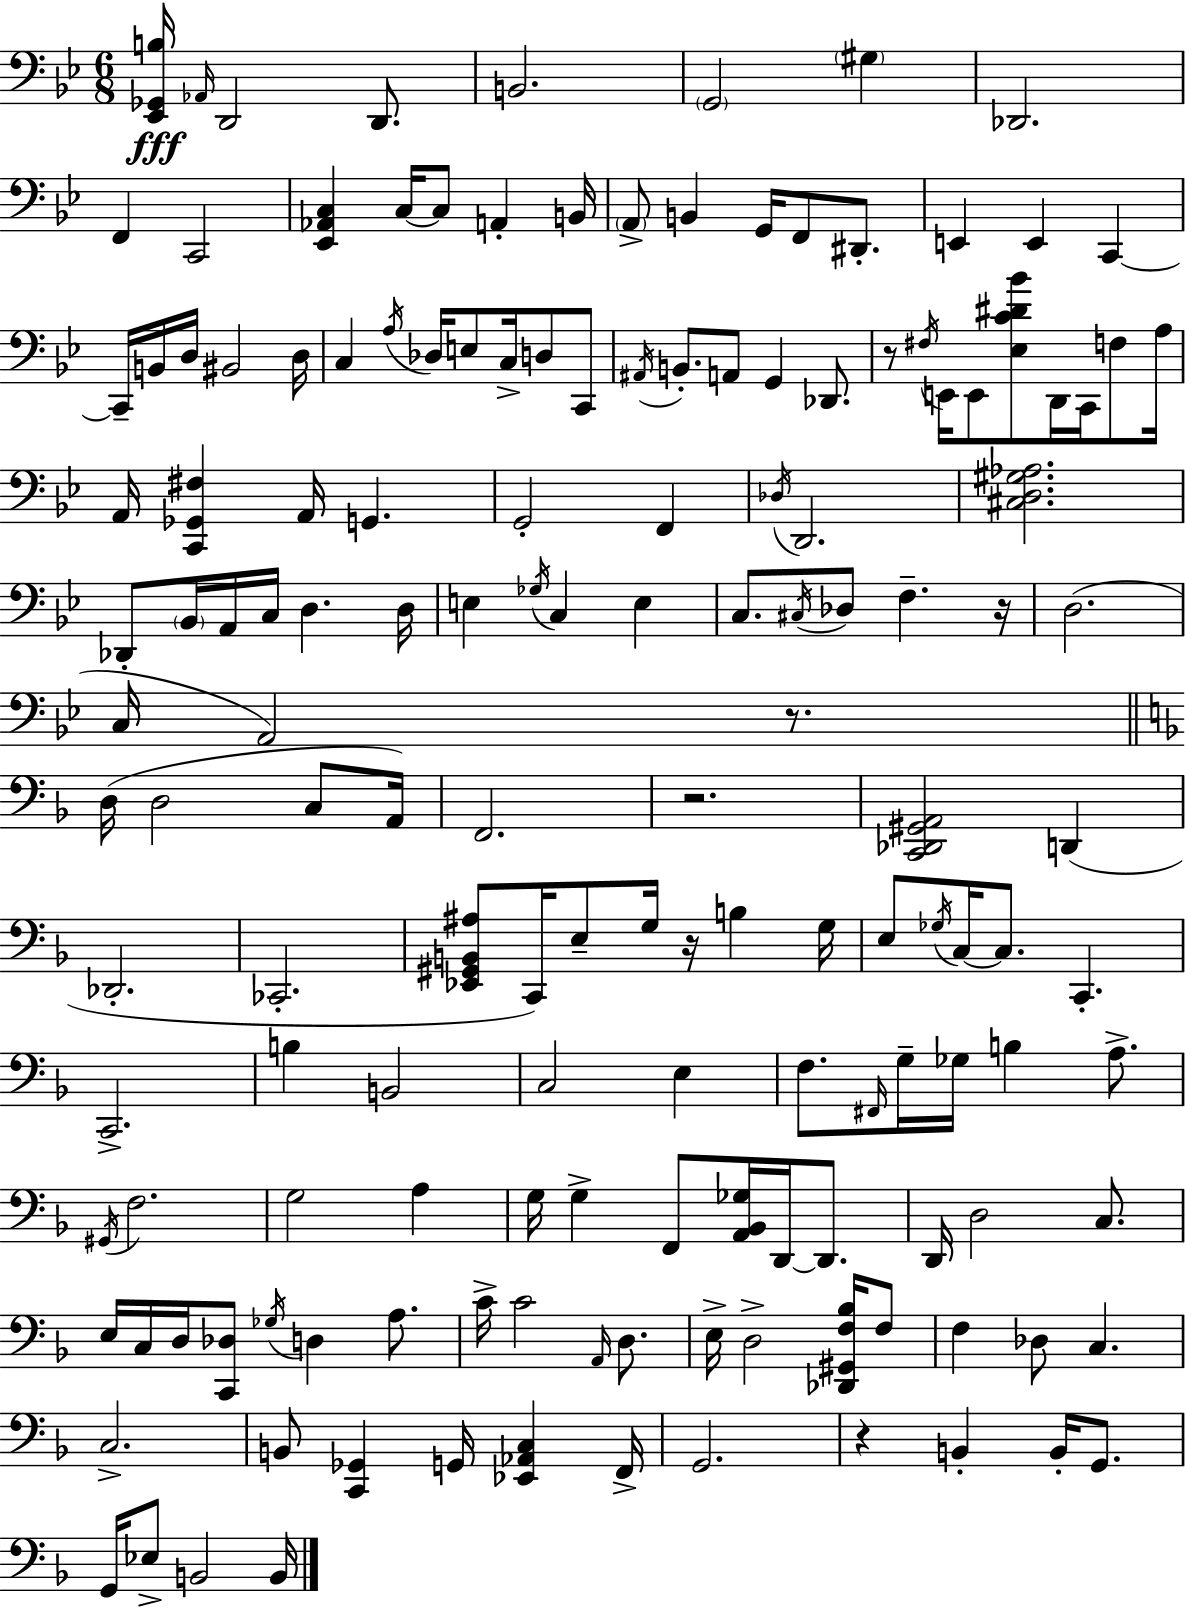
X:1
T:
M:6/8
L:1/8
K:Bb clef=bass
!fff![E,,_G,,=B,]/2 {_A,,/2} D,,4 D,,3/2 | =B,,6 | G,,4 ^G,2 | _D,,6 |
F,,2 C,,4 | [E,,_A,,C,]2 C,/2- C, .=A,,2 =B,,/2 | !accent!A,, =B,,2 G,,/2 F,, .^D,,3/2 | =E,,2 =E,,2 C,,2- |
!tenuto!C,,/2 =B,,/2 D,/2 ^B,,4 D,/2 | C,2 {/A,/2} _D,/2 =E, !accent!C,/2 =D, C,, | {/^A,,/2} .=B,,3/2 =A,, G,,2 _D,,3/2 | z {/^F,/2} =E,,/2 =E,, [_E,C^DB] =D,,/2 C,,/2 =F, A,/2 |
A,,/2 [C,,_G,,^F,]2 A,,/2 =G,,3 | .G,,4 F,,2 | {/_D,/2} =D,,6 | [^C,D,^G,_A,]6 |
._D,, B,,/2 A,,/2 C,/2 =D,3 =D,/2 | =E,2 {/_G,/2} C,2 =E,2 | C,3/2 {/^C,/2} _D, !tenuto!F,3 z/2 | (D,6 |
C,/2 A,,4) z3/2 ||
K:F clef=bass
(D,/2 D,4 C, A,,/2) | F,,6 | z6 | [C,,_D,,^G,,A,,]4 (=D,,2 |
._D,,6 | ._C,,6 | [_E,,^G,,=B,,^A,] C,,/2) !tenuto!=E, =G,/2 z/2 =B,2 =G,/2 | E, {/_G,/2} C,/2- C,3/2 .C,,3 |
!accent!C,,6 | =B,2 =B,,4 | C,4 E,2 | F,3/2 {^F,,/2} !tenuto!G,/2 _G,/2 =B,2 !accent!A,3/2 |
{/^G,,/2} F,6 | G,4 A,2 | G,/2 !accent!G,2 F,, [A,,B,,_G,]/2 D,,/2- D,,3/2 | D,,/2 D,4 C,3/2 |
E,/2 C,/2 D,/2 [C,,_D,] {/_G,/2} =D,2 A,3/2 | !accent!C/2 C4 {A,,/2} D,3/2 | !accent!E,/2 !accent!D,4 [_D,,^G,,F,B,]/2 F, | F,2 _D, C,3 |
!accent!C,6 | =B,, [C,,_G,,]2 =G,,/2 [_E,,_A,,C,]2 !accent!F,,/2 | G,,6 | z2 .=B,,2 .=B,,/2 G,,3/2 |
G,,/2 !accent!_E, =B,,4 =B,,/2 |]